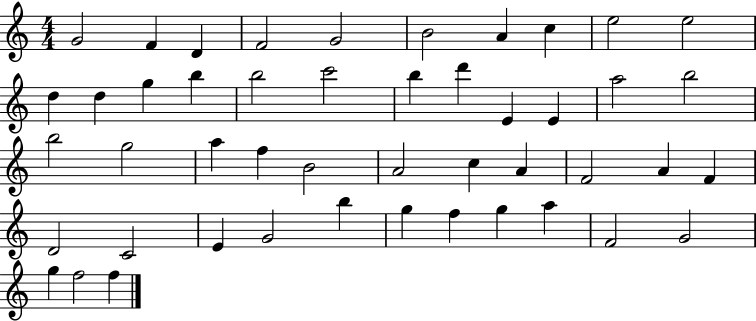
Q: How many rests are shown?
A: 0